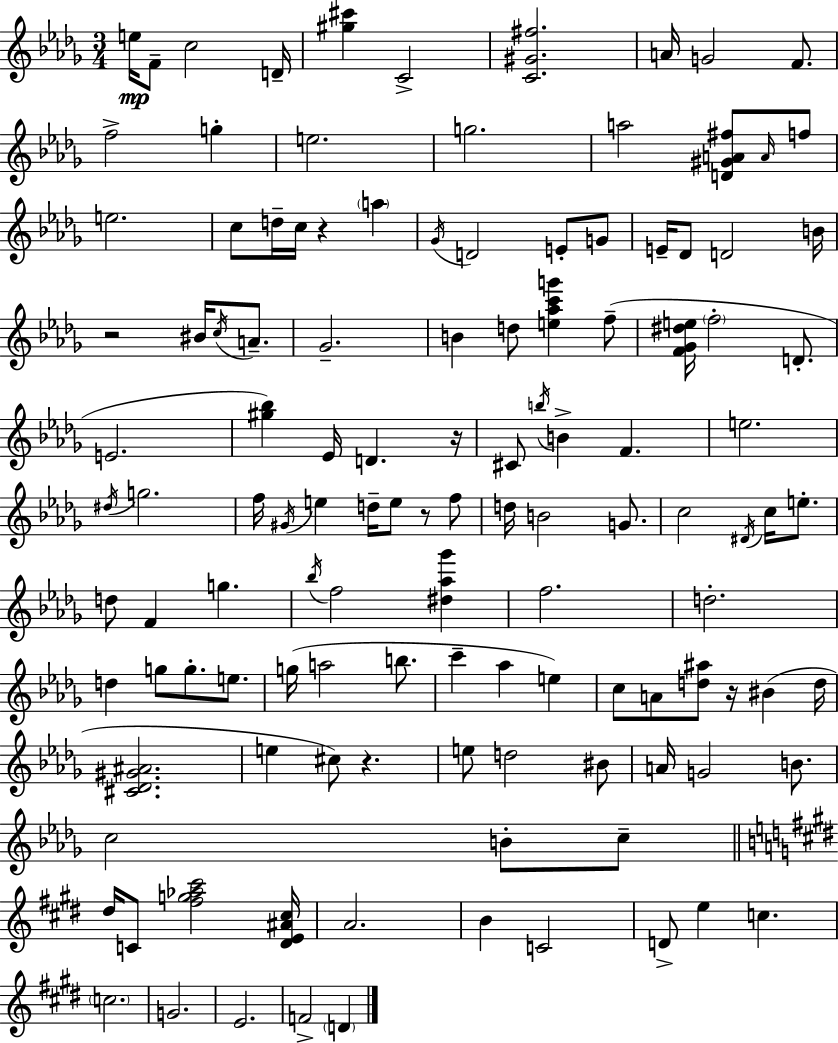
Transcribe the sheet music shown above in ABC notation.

X:1
T:
M:3/4
L:1/8
K:Bbm
!mp!=e/2 !tenuto!F c4 !tenuto!=D/2 | [^g^c']2 !accent!=C4 | [C^G^f]6 | =A/2 =G4 F3/2 |
!accent!f4 .=g2 | =e6 | =g6 | =a4 [=D^G=A^f] {=A/2} =f |
=e6 | c !tenuto!=d/2 c/2 z2 =a2 | {/G/2} =D4 .=E =G | !tenuto!=E/2 D =D4 =B/2 |
z4 ^B/2 {/c/2} !tenuto!=A3/2 | !tenuto!G6 | =B2 =d [=eac'=g']2 (!tenuto!f | [FG^d=e]/2 .f4 .=D3/2 |
=E6 | [^gb]2) E/2 =D3 z/2 | ^C {/=b/2} !accent!=B2 F3 | =e6 |
{/^d/2} =g6 | f/2 {/^G/2} =e2 !tenuto!=d/2 =e z f | =d/2 =B4 =G3/2 | c4 {/^D/2} c/2 .=e3/2 |
=d F2 =g3 | {/b/2} f4 [^dag']2 | f6 | .=d6 |
=d2 =g .=g3/2 =e3/2 | (=g/2 =a4 =b3/2 | !tenuto!c'2 a2 =e2) | c =A [=d^a] z/2 (^B2 =d/2 |
[^CD^G^A]6 | =e2 ^c) z3 | =e =d4 ^B | =A/2 =G4 =B3/2 |
c4 .=B !tenuto!c ||
K:E
d/2 =C [f=g_a^c']4 [DE^A^c]/2 | A6 | B2 =C4 | !accent!=D e2 =c3 |
=c6 | =G6 | E6 | !accent!=F4 =D2 |]